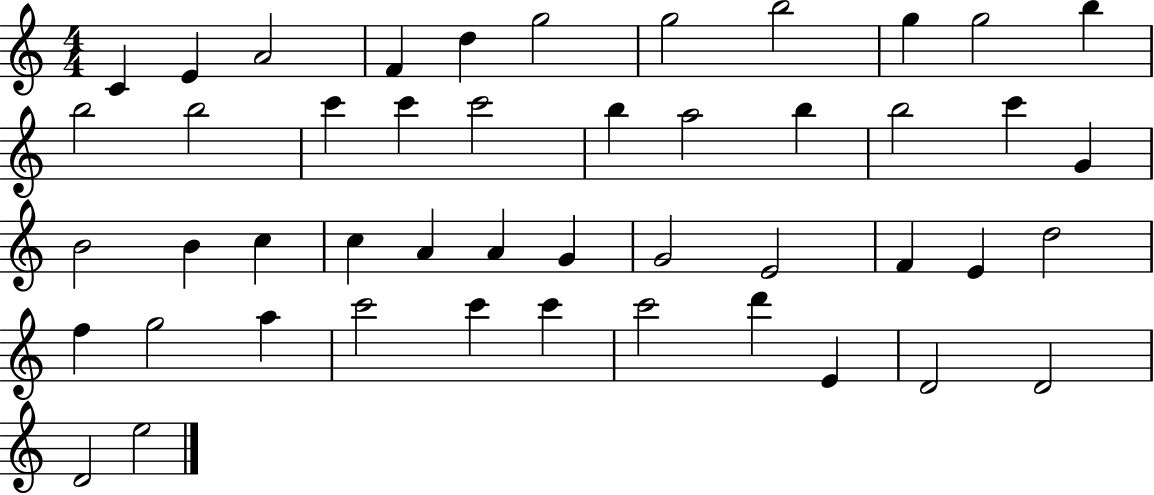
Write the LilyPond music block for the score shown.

{
  \clef treble
  \numericTimeSignature
  \time 4/4
  \key c \major
  c'4 e'4 a'2 | f'4 d''4 g''2 | g''2 b''2 | g''4 g''2 b''4 | \break b''2 b''2 | c'''4 c'''4 c'''2 | b''4 a''2 b''4 | b''2 c'''4 g'4 | \break b'2 b'4 c''4 | c''4 a'4 a'4 g'4 | g'2 e'2 | f'4 e'4 d''2 | \break f''4 g''2 a''4 | c'''2 c'''4 c'''4 | c'''2 d'''4 e'4 | d'2 d'2 | \break d'2 e''2 | \bar "|."
}